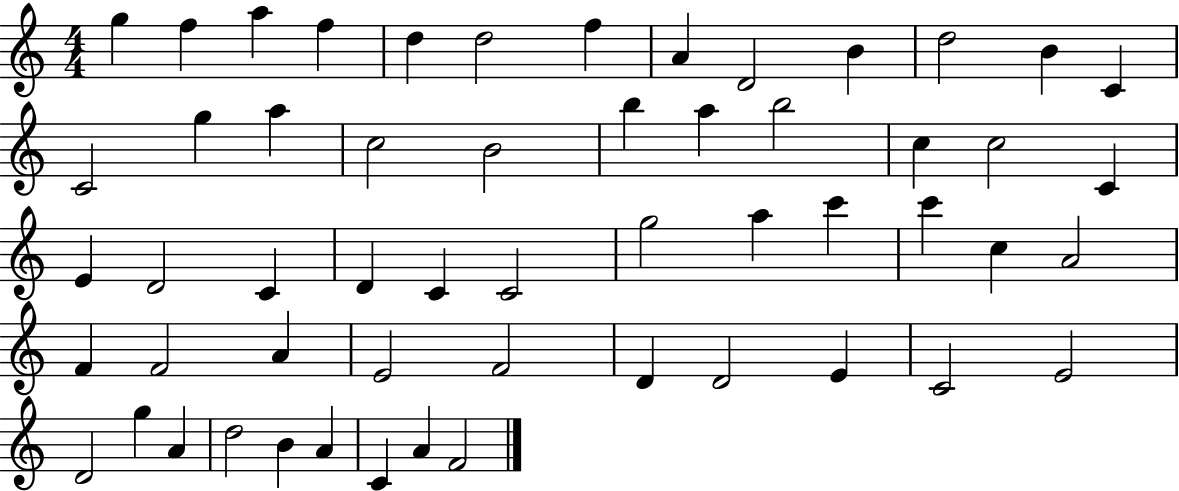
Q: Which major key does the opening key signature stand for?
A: C major